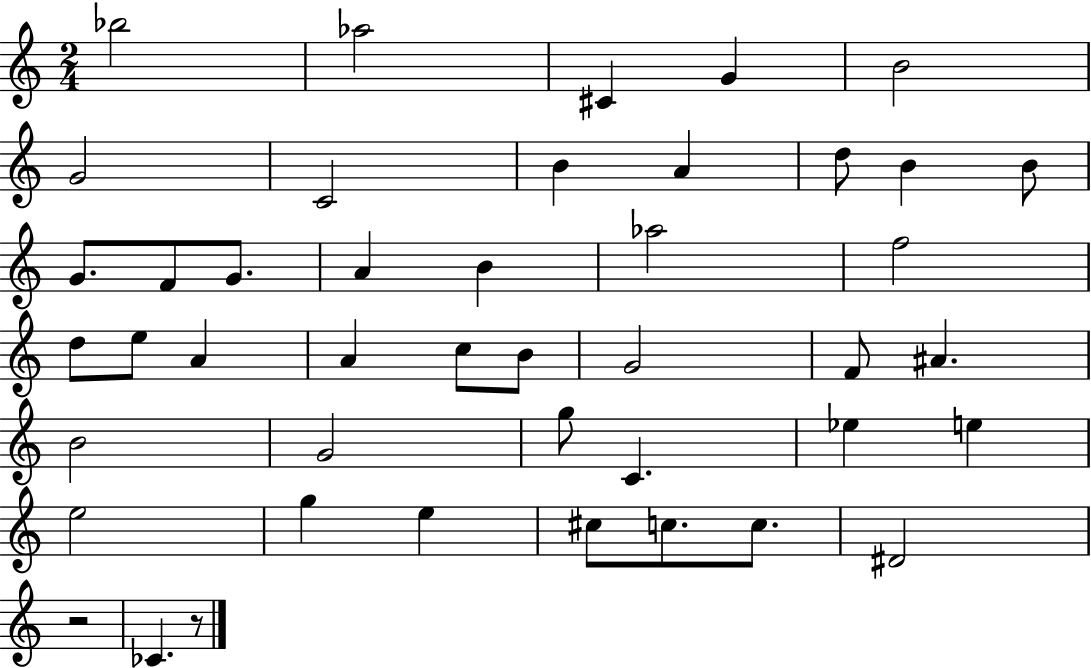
{
  \clef treble
  \numericTimeSignature
  \time 2/4
  \key c \major
  bes''2 | aes''2 | cis'4 g'4 | b'2 | \break g'2 | c'2 | b'4 a'4 | d''8 b'4 b'8 | \break g'8. f'8 g'8. | a'4 b'4 | aes''2 | f''2 | \break d''8 e''8 a'4 | a'4 c''8 b'8 | g'2 | f'8 ais'4. | \break b'2 | g'2 | g''8 c'4. | ees''4 e''4 | \break e''2 | g''4 e''4 | cis''8 c''8. c''8. | dis'2 | \break r2 | ces'4. r8 | \bar "|."
}